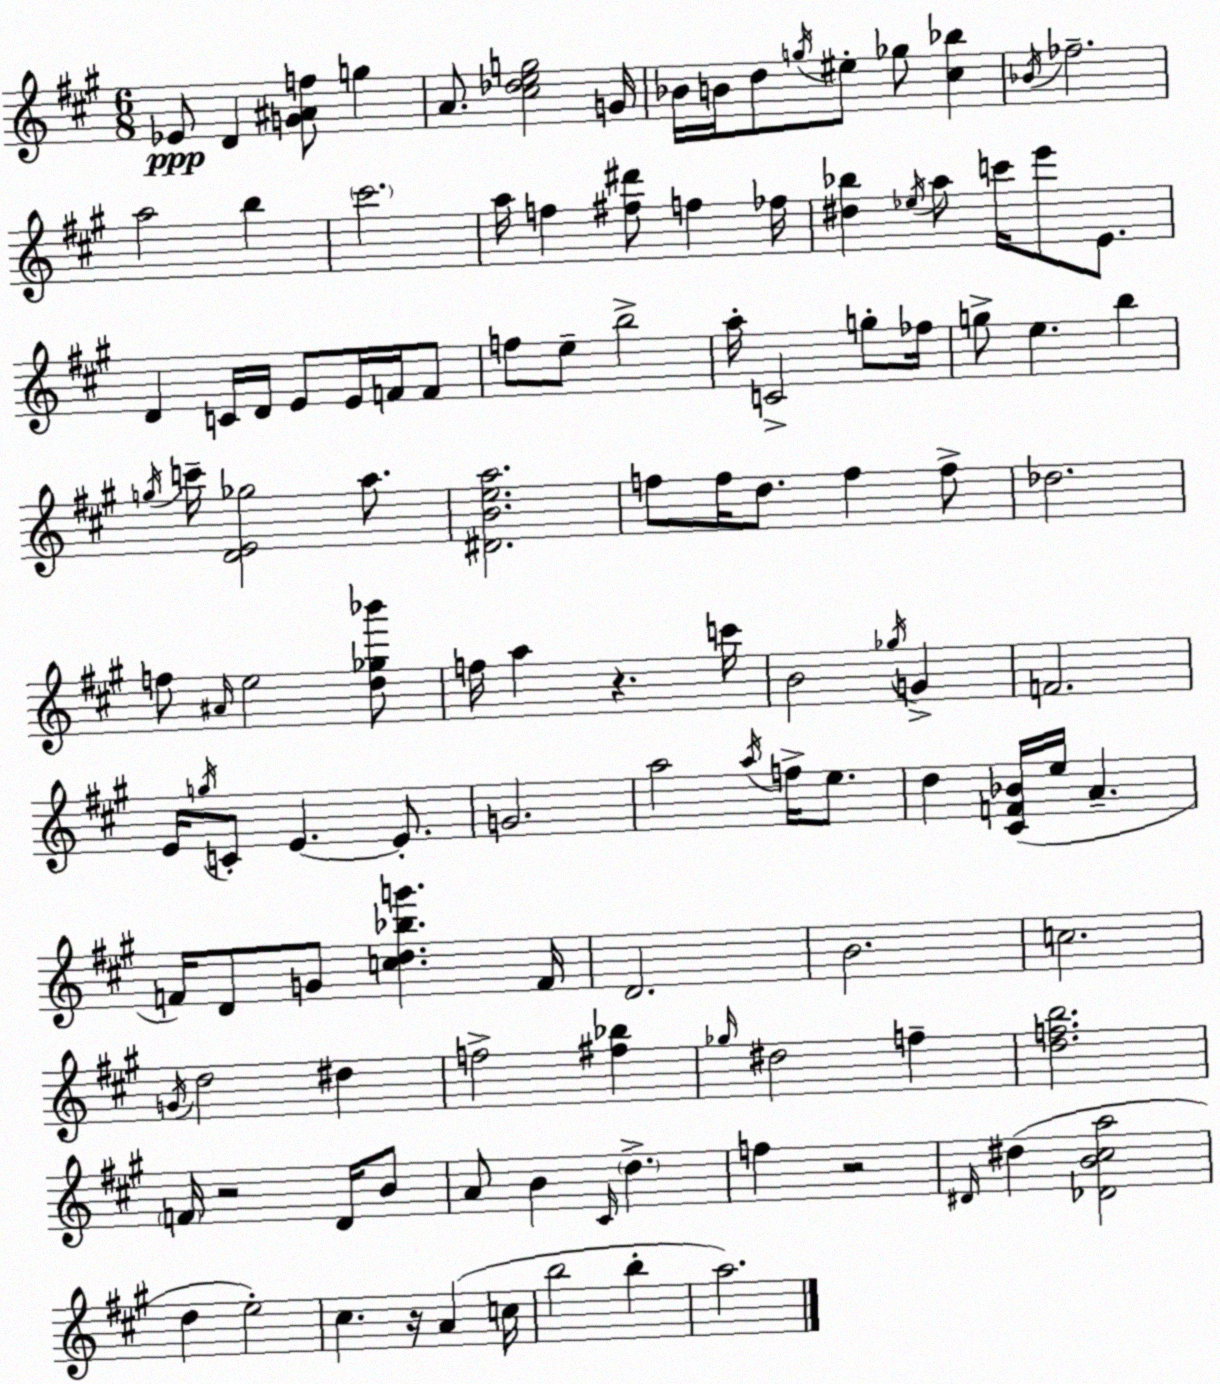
X:1
T:
M:6/8
L:1/8
K:A
!ppp!_E D2 [=G^A=f] =g2 | A3/2 [c_de=g]4 =G/2 | _B/2 =B/2 d {/=g/2} .^e _g [c_b]2 | {/_B/2} !tenuto!_f6 |
a4 b2 | c'6 | a/2 =f2 [^f^d'] =f2 _f/2 | [^d_b]2 {/_e/2} a =c'/2 =e' =E3/2 |
D2 =C/2 D/2 E E/2 =F/2 =F | =f !tenuto!e !accent!b4 | .a/2 !accent!=C4 .=g _f/2 | !accent!=g e3 b2 |
{/=g/2} !tenuto!=c'/2 [DE_g]4 a3/2 | [^DBea]6 | =f =f/2 d3/2 =f2 !accent!=f | _d6 |
=f {^A/2} e4 [d_g_b'] | =f/2 a2 z3 =c'/2 | B4 {/_g/2} !accent!=G2 | =F6 |
E/2 {/=g/2} .=C E3- .E3/2 | =G6 | a4 {/a/2} !accent!=f/2 e3/2 | d2 ([C=F_B]/2 e/2 !tenuto!A3 |
=F/2) D =G [=cd_b=g']3 =F/2 | D6 | B6 | =c6 |
{/=G/2} d4 ^d2 | !accent!=f4 [^f_b]2 | {_g/2} ^d4 !tenuto!=f2 | [d=fb]6 |
=F/2 z4 D/2 B | A B2 {C/2} !accent!d3 | =f2 z4 | {^D/2} (^d2 [_DBca]4 |
d2 .e4) | c3 z/2 (A2 =c/2 | b4 .b2 | a6) |]